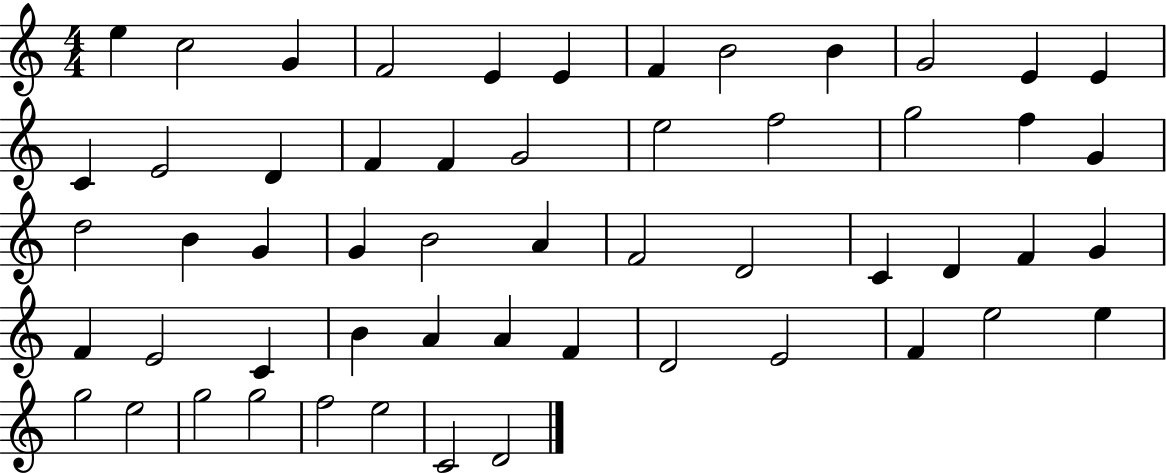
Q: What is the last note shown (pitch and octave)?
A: D4